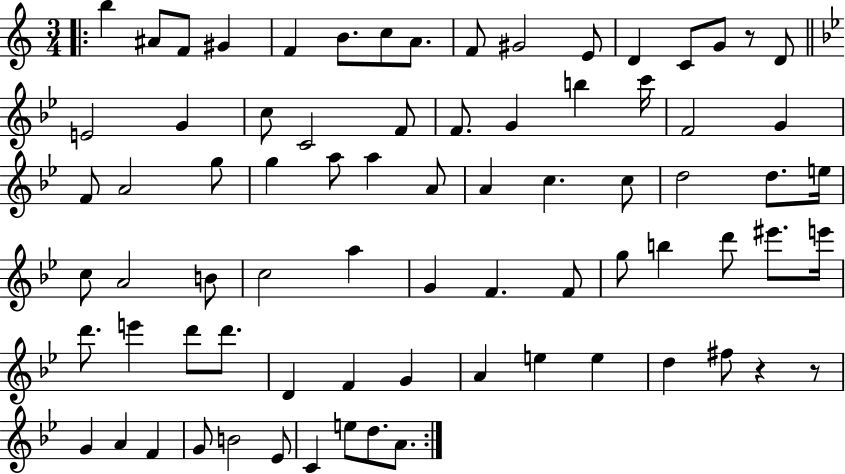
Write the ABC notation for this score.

X:1
T:
M:3/4
L:1/8
K:C
|: b2 ^A F ^G2 | F2 B3/2 c A3/2 | F ^G4 E | D2 C G z D ||
K:Bb
=E4 G2 | c C4 F | F3/2 G2 =b2 c'/2 | F4 G2 |
F A4 g | g2 a a2 A | A2 c3 c | d4 d3/2 =e/2 |
c A4 =B | c4 a2 | G2 F3 F | g =b2 d' ^e'3/2 =e'/2 |
d'3/2 =e'2 d' d'3/2 | D2 F2 G2 | A2 =e2 =e2 | d2 ^f z2 z |
G2 A2 F2 | G =B4 E | C2 =e d3/2 A3/2 :|